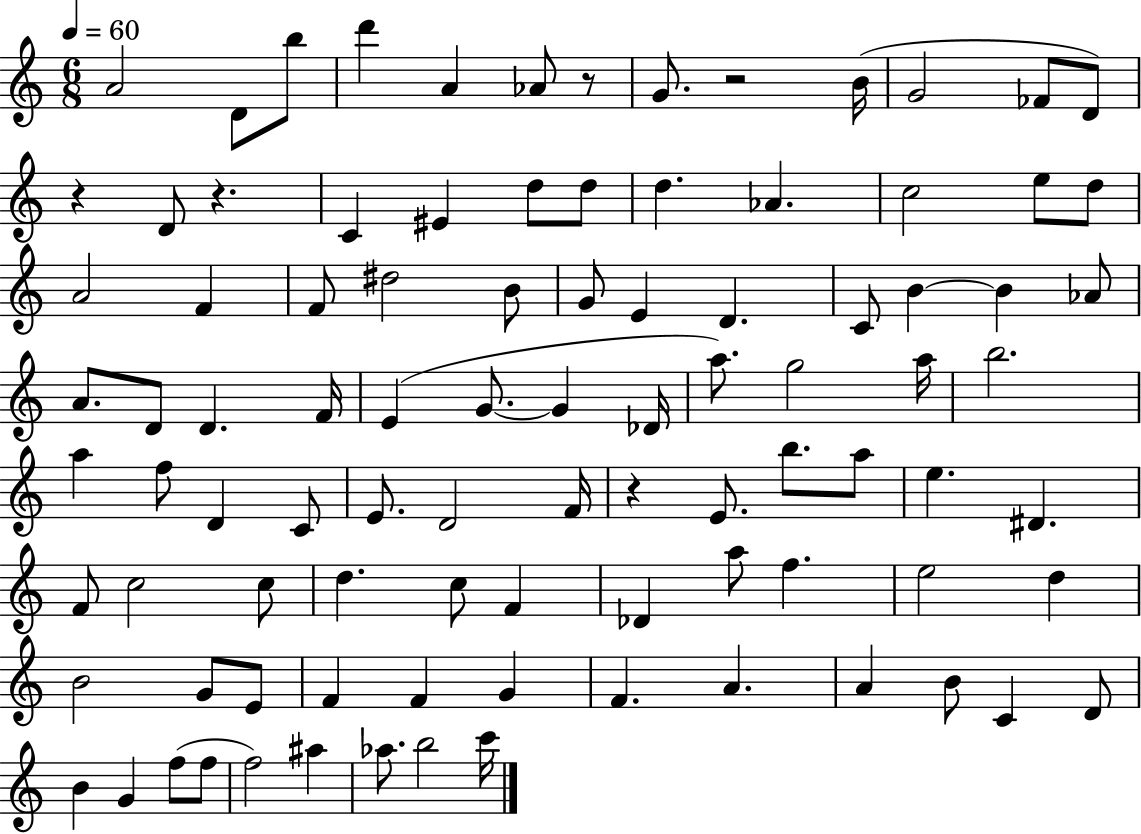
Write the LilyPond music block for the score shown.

{
  \clef treble
  \numericTimeSignature
  \time 6/8
  \key c \major
  \tempo 4 = 60
  a'2 d'8 b''8 | d'''4 a'4 aes'8 r8 | g'8. r2 b'16( | g'2 fes'8 d'8) | \break r4 d'8 r4. | c'4 eis'4 d''8 d''8 | d''4. aes'4. | c''2 e''8 d''8 | \break a'2 f'4 | f'8 dis''2 b'8 | g'8 e'4 d'4. | c'8 b'4~ b'4 aes'8 | \break a'8. d'8 d'4. f'16 | e'4( g'8.~ g'4 des'16 | a''8.) g''2 a''16 | b''2. | \break a''4 f''8 d'4 c'8 | e'8. d'2 f'16 | r4 e'8. b''8. a''8 | e''4. dis'4. | \break f'8 c''2 c''8 | d''4. c''8 f'4 | des'4 a''8 f''4. | e''2 d''4 | \break b'2 g'8 e'8 | f'4 f'4 g'4 | f'4. a'4. | a'4 b'8 c'4 d'8 | \break b'4 g'4 f''8( f''8 | f''2) ais''4 | aes''8. b''2 c'''16 | \bar "|."
}